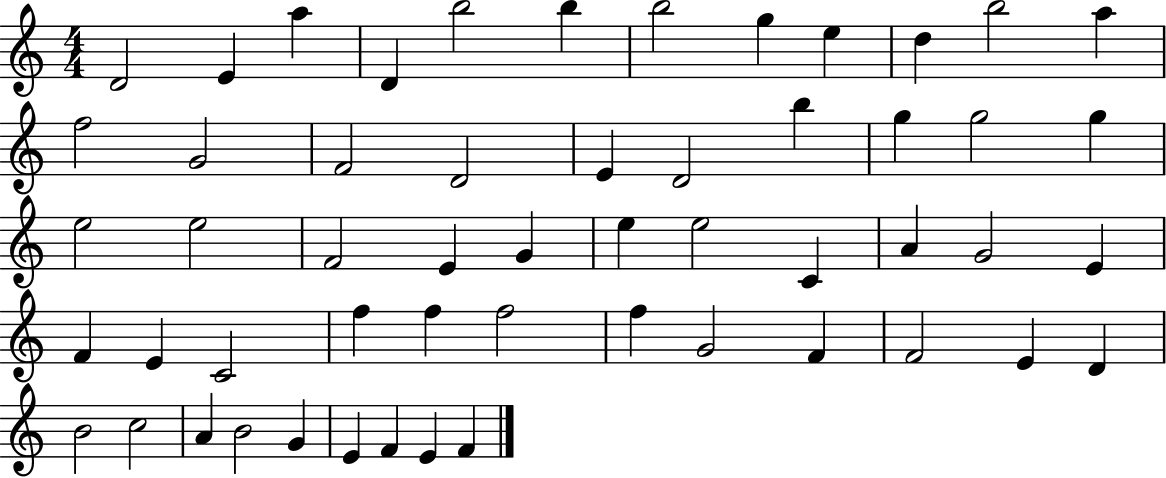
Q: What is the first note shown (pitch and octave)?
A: D4